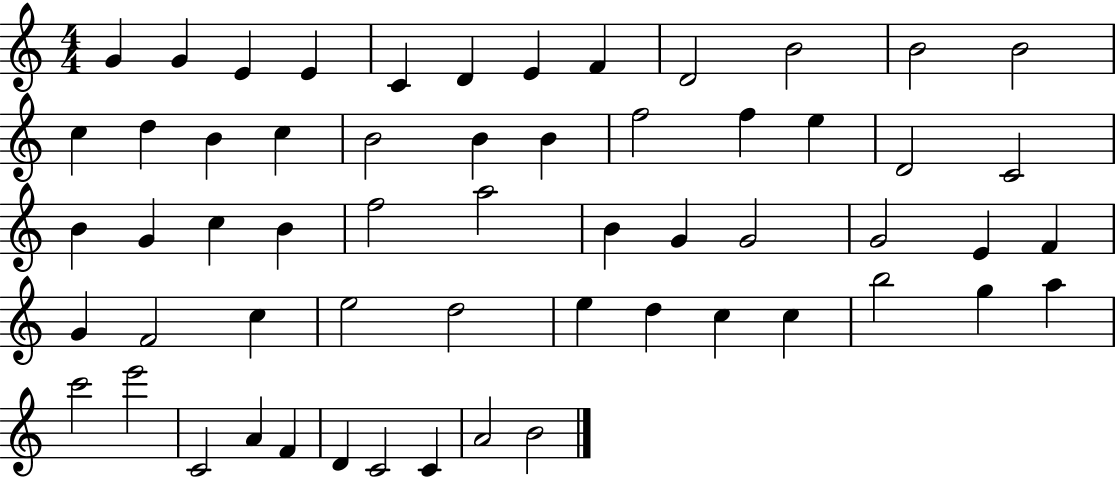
X:1
T:
M:4/4
L:1/8
K:C
G2 G2 E2 E2 | C2 D2 E2 F2 | D4 B4 | B4 B4 |
c2 d2 B2 c2 | B4 B2 B2 | f4 f2 e2 | D4 C4 |
B2 G2 c2 B2 | f4 a4 | B2 G2 G4 | G4 E2 F2 |
G2 F4 c2 | e4 d4 | e2 d2 c2 c2 | b4 g2 a2 |
c'4 e'4 | C4 A2 F2 | D2 C4 C2 | A4 B4 |]